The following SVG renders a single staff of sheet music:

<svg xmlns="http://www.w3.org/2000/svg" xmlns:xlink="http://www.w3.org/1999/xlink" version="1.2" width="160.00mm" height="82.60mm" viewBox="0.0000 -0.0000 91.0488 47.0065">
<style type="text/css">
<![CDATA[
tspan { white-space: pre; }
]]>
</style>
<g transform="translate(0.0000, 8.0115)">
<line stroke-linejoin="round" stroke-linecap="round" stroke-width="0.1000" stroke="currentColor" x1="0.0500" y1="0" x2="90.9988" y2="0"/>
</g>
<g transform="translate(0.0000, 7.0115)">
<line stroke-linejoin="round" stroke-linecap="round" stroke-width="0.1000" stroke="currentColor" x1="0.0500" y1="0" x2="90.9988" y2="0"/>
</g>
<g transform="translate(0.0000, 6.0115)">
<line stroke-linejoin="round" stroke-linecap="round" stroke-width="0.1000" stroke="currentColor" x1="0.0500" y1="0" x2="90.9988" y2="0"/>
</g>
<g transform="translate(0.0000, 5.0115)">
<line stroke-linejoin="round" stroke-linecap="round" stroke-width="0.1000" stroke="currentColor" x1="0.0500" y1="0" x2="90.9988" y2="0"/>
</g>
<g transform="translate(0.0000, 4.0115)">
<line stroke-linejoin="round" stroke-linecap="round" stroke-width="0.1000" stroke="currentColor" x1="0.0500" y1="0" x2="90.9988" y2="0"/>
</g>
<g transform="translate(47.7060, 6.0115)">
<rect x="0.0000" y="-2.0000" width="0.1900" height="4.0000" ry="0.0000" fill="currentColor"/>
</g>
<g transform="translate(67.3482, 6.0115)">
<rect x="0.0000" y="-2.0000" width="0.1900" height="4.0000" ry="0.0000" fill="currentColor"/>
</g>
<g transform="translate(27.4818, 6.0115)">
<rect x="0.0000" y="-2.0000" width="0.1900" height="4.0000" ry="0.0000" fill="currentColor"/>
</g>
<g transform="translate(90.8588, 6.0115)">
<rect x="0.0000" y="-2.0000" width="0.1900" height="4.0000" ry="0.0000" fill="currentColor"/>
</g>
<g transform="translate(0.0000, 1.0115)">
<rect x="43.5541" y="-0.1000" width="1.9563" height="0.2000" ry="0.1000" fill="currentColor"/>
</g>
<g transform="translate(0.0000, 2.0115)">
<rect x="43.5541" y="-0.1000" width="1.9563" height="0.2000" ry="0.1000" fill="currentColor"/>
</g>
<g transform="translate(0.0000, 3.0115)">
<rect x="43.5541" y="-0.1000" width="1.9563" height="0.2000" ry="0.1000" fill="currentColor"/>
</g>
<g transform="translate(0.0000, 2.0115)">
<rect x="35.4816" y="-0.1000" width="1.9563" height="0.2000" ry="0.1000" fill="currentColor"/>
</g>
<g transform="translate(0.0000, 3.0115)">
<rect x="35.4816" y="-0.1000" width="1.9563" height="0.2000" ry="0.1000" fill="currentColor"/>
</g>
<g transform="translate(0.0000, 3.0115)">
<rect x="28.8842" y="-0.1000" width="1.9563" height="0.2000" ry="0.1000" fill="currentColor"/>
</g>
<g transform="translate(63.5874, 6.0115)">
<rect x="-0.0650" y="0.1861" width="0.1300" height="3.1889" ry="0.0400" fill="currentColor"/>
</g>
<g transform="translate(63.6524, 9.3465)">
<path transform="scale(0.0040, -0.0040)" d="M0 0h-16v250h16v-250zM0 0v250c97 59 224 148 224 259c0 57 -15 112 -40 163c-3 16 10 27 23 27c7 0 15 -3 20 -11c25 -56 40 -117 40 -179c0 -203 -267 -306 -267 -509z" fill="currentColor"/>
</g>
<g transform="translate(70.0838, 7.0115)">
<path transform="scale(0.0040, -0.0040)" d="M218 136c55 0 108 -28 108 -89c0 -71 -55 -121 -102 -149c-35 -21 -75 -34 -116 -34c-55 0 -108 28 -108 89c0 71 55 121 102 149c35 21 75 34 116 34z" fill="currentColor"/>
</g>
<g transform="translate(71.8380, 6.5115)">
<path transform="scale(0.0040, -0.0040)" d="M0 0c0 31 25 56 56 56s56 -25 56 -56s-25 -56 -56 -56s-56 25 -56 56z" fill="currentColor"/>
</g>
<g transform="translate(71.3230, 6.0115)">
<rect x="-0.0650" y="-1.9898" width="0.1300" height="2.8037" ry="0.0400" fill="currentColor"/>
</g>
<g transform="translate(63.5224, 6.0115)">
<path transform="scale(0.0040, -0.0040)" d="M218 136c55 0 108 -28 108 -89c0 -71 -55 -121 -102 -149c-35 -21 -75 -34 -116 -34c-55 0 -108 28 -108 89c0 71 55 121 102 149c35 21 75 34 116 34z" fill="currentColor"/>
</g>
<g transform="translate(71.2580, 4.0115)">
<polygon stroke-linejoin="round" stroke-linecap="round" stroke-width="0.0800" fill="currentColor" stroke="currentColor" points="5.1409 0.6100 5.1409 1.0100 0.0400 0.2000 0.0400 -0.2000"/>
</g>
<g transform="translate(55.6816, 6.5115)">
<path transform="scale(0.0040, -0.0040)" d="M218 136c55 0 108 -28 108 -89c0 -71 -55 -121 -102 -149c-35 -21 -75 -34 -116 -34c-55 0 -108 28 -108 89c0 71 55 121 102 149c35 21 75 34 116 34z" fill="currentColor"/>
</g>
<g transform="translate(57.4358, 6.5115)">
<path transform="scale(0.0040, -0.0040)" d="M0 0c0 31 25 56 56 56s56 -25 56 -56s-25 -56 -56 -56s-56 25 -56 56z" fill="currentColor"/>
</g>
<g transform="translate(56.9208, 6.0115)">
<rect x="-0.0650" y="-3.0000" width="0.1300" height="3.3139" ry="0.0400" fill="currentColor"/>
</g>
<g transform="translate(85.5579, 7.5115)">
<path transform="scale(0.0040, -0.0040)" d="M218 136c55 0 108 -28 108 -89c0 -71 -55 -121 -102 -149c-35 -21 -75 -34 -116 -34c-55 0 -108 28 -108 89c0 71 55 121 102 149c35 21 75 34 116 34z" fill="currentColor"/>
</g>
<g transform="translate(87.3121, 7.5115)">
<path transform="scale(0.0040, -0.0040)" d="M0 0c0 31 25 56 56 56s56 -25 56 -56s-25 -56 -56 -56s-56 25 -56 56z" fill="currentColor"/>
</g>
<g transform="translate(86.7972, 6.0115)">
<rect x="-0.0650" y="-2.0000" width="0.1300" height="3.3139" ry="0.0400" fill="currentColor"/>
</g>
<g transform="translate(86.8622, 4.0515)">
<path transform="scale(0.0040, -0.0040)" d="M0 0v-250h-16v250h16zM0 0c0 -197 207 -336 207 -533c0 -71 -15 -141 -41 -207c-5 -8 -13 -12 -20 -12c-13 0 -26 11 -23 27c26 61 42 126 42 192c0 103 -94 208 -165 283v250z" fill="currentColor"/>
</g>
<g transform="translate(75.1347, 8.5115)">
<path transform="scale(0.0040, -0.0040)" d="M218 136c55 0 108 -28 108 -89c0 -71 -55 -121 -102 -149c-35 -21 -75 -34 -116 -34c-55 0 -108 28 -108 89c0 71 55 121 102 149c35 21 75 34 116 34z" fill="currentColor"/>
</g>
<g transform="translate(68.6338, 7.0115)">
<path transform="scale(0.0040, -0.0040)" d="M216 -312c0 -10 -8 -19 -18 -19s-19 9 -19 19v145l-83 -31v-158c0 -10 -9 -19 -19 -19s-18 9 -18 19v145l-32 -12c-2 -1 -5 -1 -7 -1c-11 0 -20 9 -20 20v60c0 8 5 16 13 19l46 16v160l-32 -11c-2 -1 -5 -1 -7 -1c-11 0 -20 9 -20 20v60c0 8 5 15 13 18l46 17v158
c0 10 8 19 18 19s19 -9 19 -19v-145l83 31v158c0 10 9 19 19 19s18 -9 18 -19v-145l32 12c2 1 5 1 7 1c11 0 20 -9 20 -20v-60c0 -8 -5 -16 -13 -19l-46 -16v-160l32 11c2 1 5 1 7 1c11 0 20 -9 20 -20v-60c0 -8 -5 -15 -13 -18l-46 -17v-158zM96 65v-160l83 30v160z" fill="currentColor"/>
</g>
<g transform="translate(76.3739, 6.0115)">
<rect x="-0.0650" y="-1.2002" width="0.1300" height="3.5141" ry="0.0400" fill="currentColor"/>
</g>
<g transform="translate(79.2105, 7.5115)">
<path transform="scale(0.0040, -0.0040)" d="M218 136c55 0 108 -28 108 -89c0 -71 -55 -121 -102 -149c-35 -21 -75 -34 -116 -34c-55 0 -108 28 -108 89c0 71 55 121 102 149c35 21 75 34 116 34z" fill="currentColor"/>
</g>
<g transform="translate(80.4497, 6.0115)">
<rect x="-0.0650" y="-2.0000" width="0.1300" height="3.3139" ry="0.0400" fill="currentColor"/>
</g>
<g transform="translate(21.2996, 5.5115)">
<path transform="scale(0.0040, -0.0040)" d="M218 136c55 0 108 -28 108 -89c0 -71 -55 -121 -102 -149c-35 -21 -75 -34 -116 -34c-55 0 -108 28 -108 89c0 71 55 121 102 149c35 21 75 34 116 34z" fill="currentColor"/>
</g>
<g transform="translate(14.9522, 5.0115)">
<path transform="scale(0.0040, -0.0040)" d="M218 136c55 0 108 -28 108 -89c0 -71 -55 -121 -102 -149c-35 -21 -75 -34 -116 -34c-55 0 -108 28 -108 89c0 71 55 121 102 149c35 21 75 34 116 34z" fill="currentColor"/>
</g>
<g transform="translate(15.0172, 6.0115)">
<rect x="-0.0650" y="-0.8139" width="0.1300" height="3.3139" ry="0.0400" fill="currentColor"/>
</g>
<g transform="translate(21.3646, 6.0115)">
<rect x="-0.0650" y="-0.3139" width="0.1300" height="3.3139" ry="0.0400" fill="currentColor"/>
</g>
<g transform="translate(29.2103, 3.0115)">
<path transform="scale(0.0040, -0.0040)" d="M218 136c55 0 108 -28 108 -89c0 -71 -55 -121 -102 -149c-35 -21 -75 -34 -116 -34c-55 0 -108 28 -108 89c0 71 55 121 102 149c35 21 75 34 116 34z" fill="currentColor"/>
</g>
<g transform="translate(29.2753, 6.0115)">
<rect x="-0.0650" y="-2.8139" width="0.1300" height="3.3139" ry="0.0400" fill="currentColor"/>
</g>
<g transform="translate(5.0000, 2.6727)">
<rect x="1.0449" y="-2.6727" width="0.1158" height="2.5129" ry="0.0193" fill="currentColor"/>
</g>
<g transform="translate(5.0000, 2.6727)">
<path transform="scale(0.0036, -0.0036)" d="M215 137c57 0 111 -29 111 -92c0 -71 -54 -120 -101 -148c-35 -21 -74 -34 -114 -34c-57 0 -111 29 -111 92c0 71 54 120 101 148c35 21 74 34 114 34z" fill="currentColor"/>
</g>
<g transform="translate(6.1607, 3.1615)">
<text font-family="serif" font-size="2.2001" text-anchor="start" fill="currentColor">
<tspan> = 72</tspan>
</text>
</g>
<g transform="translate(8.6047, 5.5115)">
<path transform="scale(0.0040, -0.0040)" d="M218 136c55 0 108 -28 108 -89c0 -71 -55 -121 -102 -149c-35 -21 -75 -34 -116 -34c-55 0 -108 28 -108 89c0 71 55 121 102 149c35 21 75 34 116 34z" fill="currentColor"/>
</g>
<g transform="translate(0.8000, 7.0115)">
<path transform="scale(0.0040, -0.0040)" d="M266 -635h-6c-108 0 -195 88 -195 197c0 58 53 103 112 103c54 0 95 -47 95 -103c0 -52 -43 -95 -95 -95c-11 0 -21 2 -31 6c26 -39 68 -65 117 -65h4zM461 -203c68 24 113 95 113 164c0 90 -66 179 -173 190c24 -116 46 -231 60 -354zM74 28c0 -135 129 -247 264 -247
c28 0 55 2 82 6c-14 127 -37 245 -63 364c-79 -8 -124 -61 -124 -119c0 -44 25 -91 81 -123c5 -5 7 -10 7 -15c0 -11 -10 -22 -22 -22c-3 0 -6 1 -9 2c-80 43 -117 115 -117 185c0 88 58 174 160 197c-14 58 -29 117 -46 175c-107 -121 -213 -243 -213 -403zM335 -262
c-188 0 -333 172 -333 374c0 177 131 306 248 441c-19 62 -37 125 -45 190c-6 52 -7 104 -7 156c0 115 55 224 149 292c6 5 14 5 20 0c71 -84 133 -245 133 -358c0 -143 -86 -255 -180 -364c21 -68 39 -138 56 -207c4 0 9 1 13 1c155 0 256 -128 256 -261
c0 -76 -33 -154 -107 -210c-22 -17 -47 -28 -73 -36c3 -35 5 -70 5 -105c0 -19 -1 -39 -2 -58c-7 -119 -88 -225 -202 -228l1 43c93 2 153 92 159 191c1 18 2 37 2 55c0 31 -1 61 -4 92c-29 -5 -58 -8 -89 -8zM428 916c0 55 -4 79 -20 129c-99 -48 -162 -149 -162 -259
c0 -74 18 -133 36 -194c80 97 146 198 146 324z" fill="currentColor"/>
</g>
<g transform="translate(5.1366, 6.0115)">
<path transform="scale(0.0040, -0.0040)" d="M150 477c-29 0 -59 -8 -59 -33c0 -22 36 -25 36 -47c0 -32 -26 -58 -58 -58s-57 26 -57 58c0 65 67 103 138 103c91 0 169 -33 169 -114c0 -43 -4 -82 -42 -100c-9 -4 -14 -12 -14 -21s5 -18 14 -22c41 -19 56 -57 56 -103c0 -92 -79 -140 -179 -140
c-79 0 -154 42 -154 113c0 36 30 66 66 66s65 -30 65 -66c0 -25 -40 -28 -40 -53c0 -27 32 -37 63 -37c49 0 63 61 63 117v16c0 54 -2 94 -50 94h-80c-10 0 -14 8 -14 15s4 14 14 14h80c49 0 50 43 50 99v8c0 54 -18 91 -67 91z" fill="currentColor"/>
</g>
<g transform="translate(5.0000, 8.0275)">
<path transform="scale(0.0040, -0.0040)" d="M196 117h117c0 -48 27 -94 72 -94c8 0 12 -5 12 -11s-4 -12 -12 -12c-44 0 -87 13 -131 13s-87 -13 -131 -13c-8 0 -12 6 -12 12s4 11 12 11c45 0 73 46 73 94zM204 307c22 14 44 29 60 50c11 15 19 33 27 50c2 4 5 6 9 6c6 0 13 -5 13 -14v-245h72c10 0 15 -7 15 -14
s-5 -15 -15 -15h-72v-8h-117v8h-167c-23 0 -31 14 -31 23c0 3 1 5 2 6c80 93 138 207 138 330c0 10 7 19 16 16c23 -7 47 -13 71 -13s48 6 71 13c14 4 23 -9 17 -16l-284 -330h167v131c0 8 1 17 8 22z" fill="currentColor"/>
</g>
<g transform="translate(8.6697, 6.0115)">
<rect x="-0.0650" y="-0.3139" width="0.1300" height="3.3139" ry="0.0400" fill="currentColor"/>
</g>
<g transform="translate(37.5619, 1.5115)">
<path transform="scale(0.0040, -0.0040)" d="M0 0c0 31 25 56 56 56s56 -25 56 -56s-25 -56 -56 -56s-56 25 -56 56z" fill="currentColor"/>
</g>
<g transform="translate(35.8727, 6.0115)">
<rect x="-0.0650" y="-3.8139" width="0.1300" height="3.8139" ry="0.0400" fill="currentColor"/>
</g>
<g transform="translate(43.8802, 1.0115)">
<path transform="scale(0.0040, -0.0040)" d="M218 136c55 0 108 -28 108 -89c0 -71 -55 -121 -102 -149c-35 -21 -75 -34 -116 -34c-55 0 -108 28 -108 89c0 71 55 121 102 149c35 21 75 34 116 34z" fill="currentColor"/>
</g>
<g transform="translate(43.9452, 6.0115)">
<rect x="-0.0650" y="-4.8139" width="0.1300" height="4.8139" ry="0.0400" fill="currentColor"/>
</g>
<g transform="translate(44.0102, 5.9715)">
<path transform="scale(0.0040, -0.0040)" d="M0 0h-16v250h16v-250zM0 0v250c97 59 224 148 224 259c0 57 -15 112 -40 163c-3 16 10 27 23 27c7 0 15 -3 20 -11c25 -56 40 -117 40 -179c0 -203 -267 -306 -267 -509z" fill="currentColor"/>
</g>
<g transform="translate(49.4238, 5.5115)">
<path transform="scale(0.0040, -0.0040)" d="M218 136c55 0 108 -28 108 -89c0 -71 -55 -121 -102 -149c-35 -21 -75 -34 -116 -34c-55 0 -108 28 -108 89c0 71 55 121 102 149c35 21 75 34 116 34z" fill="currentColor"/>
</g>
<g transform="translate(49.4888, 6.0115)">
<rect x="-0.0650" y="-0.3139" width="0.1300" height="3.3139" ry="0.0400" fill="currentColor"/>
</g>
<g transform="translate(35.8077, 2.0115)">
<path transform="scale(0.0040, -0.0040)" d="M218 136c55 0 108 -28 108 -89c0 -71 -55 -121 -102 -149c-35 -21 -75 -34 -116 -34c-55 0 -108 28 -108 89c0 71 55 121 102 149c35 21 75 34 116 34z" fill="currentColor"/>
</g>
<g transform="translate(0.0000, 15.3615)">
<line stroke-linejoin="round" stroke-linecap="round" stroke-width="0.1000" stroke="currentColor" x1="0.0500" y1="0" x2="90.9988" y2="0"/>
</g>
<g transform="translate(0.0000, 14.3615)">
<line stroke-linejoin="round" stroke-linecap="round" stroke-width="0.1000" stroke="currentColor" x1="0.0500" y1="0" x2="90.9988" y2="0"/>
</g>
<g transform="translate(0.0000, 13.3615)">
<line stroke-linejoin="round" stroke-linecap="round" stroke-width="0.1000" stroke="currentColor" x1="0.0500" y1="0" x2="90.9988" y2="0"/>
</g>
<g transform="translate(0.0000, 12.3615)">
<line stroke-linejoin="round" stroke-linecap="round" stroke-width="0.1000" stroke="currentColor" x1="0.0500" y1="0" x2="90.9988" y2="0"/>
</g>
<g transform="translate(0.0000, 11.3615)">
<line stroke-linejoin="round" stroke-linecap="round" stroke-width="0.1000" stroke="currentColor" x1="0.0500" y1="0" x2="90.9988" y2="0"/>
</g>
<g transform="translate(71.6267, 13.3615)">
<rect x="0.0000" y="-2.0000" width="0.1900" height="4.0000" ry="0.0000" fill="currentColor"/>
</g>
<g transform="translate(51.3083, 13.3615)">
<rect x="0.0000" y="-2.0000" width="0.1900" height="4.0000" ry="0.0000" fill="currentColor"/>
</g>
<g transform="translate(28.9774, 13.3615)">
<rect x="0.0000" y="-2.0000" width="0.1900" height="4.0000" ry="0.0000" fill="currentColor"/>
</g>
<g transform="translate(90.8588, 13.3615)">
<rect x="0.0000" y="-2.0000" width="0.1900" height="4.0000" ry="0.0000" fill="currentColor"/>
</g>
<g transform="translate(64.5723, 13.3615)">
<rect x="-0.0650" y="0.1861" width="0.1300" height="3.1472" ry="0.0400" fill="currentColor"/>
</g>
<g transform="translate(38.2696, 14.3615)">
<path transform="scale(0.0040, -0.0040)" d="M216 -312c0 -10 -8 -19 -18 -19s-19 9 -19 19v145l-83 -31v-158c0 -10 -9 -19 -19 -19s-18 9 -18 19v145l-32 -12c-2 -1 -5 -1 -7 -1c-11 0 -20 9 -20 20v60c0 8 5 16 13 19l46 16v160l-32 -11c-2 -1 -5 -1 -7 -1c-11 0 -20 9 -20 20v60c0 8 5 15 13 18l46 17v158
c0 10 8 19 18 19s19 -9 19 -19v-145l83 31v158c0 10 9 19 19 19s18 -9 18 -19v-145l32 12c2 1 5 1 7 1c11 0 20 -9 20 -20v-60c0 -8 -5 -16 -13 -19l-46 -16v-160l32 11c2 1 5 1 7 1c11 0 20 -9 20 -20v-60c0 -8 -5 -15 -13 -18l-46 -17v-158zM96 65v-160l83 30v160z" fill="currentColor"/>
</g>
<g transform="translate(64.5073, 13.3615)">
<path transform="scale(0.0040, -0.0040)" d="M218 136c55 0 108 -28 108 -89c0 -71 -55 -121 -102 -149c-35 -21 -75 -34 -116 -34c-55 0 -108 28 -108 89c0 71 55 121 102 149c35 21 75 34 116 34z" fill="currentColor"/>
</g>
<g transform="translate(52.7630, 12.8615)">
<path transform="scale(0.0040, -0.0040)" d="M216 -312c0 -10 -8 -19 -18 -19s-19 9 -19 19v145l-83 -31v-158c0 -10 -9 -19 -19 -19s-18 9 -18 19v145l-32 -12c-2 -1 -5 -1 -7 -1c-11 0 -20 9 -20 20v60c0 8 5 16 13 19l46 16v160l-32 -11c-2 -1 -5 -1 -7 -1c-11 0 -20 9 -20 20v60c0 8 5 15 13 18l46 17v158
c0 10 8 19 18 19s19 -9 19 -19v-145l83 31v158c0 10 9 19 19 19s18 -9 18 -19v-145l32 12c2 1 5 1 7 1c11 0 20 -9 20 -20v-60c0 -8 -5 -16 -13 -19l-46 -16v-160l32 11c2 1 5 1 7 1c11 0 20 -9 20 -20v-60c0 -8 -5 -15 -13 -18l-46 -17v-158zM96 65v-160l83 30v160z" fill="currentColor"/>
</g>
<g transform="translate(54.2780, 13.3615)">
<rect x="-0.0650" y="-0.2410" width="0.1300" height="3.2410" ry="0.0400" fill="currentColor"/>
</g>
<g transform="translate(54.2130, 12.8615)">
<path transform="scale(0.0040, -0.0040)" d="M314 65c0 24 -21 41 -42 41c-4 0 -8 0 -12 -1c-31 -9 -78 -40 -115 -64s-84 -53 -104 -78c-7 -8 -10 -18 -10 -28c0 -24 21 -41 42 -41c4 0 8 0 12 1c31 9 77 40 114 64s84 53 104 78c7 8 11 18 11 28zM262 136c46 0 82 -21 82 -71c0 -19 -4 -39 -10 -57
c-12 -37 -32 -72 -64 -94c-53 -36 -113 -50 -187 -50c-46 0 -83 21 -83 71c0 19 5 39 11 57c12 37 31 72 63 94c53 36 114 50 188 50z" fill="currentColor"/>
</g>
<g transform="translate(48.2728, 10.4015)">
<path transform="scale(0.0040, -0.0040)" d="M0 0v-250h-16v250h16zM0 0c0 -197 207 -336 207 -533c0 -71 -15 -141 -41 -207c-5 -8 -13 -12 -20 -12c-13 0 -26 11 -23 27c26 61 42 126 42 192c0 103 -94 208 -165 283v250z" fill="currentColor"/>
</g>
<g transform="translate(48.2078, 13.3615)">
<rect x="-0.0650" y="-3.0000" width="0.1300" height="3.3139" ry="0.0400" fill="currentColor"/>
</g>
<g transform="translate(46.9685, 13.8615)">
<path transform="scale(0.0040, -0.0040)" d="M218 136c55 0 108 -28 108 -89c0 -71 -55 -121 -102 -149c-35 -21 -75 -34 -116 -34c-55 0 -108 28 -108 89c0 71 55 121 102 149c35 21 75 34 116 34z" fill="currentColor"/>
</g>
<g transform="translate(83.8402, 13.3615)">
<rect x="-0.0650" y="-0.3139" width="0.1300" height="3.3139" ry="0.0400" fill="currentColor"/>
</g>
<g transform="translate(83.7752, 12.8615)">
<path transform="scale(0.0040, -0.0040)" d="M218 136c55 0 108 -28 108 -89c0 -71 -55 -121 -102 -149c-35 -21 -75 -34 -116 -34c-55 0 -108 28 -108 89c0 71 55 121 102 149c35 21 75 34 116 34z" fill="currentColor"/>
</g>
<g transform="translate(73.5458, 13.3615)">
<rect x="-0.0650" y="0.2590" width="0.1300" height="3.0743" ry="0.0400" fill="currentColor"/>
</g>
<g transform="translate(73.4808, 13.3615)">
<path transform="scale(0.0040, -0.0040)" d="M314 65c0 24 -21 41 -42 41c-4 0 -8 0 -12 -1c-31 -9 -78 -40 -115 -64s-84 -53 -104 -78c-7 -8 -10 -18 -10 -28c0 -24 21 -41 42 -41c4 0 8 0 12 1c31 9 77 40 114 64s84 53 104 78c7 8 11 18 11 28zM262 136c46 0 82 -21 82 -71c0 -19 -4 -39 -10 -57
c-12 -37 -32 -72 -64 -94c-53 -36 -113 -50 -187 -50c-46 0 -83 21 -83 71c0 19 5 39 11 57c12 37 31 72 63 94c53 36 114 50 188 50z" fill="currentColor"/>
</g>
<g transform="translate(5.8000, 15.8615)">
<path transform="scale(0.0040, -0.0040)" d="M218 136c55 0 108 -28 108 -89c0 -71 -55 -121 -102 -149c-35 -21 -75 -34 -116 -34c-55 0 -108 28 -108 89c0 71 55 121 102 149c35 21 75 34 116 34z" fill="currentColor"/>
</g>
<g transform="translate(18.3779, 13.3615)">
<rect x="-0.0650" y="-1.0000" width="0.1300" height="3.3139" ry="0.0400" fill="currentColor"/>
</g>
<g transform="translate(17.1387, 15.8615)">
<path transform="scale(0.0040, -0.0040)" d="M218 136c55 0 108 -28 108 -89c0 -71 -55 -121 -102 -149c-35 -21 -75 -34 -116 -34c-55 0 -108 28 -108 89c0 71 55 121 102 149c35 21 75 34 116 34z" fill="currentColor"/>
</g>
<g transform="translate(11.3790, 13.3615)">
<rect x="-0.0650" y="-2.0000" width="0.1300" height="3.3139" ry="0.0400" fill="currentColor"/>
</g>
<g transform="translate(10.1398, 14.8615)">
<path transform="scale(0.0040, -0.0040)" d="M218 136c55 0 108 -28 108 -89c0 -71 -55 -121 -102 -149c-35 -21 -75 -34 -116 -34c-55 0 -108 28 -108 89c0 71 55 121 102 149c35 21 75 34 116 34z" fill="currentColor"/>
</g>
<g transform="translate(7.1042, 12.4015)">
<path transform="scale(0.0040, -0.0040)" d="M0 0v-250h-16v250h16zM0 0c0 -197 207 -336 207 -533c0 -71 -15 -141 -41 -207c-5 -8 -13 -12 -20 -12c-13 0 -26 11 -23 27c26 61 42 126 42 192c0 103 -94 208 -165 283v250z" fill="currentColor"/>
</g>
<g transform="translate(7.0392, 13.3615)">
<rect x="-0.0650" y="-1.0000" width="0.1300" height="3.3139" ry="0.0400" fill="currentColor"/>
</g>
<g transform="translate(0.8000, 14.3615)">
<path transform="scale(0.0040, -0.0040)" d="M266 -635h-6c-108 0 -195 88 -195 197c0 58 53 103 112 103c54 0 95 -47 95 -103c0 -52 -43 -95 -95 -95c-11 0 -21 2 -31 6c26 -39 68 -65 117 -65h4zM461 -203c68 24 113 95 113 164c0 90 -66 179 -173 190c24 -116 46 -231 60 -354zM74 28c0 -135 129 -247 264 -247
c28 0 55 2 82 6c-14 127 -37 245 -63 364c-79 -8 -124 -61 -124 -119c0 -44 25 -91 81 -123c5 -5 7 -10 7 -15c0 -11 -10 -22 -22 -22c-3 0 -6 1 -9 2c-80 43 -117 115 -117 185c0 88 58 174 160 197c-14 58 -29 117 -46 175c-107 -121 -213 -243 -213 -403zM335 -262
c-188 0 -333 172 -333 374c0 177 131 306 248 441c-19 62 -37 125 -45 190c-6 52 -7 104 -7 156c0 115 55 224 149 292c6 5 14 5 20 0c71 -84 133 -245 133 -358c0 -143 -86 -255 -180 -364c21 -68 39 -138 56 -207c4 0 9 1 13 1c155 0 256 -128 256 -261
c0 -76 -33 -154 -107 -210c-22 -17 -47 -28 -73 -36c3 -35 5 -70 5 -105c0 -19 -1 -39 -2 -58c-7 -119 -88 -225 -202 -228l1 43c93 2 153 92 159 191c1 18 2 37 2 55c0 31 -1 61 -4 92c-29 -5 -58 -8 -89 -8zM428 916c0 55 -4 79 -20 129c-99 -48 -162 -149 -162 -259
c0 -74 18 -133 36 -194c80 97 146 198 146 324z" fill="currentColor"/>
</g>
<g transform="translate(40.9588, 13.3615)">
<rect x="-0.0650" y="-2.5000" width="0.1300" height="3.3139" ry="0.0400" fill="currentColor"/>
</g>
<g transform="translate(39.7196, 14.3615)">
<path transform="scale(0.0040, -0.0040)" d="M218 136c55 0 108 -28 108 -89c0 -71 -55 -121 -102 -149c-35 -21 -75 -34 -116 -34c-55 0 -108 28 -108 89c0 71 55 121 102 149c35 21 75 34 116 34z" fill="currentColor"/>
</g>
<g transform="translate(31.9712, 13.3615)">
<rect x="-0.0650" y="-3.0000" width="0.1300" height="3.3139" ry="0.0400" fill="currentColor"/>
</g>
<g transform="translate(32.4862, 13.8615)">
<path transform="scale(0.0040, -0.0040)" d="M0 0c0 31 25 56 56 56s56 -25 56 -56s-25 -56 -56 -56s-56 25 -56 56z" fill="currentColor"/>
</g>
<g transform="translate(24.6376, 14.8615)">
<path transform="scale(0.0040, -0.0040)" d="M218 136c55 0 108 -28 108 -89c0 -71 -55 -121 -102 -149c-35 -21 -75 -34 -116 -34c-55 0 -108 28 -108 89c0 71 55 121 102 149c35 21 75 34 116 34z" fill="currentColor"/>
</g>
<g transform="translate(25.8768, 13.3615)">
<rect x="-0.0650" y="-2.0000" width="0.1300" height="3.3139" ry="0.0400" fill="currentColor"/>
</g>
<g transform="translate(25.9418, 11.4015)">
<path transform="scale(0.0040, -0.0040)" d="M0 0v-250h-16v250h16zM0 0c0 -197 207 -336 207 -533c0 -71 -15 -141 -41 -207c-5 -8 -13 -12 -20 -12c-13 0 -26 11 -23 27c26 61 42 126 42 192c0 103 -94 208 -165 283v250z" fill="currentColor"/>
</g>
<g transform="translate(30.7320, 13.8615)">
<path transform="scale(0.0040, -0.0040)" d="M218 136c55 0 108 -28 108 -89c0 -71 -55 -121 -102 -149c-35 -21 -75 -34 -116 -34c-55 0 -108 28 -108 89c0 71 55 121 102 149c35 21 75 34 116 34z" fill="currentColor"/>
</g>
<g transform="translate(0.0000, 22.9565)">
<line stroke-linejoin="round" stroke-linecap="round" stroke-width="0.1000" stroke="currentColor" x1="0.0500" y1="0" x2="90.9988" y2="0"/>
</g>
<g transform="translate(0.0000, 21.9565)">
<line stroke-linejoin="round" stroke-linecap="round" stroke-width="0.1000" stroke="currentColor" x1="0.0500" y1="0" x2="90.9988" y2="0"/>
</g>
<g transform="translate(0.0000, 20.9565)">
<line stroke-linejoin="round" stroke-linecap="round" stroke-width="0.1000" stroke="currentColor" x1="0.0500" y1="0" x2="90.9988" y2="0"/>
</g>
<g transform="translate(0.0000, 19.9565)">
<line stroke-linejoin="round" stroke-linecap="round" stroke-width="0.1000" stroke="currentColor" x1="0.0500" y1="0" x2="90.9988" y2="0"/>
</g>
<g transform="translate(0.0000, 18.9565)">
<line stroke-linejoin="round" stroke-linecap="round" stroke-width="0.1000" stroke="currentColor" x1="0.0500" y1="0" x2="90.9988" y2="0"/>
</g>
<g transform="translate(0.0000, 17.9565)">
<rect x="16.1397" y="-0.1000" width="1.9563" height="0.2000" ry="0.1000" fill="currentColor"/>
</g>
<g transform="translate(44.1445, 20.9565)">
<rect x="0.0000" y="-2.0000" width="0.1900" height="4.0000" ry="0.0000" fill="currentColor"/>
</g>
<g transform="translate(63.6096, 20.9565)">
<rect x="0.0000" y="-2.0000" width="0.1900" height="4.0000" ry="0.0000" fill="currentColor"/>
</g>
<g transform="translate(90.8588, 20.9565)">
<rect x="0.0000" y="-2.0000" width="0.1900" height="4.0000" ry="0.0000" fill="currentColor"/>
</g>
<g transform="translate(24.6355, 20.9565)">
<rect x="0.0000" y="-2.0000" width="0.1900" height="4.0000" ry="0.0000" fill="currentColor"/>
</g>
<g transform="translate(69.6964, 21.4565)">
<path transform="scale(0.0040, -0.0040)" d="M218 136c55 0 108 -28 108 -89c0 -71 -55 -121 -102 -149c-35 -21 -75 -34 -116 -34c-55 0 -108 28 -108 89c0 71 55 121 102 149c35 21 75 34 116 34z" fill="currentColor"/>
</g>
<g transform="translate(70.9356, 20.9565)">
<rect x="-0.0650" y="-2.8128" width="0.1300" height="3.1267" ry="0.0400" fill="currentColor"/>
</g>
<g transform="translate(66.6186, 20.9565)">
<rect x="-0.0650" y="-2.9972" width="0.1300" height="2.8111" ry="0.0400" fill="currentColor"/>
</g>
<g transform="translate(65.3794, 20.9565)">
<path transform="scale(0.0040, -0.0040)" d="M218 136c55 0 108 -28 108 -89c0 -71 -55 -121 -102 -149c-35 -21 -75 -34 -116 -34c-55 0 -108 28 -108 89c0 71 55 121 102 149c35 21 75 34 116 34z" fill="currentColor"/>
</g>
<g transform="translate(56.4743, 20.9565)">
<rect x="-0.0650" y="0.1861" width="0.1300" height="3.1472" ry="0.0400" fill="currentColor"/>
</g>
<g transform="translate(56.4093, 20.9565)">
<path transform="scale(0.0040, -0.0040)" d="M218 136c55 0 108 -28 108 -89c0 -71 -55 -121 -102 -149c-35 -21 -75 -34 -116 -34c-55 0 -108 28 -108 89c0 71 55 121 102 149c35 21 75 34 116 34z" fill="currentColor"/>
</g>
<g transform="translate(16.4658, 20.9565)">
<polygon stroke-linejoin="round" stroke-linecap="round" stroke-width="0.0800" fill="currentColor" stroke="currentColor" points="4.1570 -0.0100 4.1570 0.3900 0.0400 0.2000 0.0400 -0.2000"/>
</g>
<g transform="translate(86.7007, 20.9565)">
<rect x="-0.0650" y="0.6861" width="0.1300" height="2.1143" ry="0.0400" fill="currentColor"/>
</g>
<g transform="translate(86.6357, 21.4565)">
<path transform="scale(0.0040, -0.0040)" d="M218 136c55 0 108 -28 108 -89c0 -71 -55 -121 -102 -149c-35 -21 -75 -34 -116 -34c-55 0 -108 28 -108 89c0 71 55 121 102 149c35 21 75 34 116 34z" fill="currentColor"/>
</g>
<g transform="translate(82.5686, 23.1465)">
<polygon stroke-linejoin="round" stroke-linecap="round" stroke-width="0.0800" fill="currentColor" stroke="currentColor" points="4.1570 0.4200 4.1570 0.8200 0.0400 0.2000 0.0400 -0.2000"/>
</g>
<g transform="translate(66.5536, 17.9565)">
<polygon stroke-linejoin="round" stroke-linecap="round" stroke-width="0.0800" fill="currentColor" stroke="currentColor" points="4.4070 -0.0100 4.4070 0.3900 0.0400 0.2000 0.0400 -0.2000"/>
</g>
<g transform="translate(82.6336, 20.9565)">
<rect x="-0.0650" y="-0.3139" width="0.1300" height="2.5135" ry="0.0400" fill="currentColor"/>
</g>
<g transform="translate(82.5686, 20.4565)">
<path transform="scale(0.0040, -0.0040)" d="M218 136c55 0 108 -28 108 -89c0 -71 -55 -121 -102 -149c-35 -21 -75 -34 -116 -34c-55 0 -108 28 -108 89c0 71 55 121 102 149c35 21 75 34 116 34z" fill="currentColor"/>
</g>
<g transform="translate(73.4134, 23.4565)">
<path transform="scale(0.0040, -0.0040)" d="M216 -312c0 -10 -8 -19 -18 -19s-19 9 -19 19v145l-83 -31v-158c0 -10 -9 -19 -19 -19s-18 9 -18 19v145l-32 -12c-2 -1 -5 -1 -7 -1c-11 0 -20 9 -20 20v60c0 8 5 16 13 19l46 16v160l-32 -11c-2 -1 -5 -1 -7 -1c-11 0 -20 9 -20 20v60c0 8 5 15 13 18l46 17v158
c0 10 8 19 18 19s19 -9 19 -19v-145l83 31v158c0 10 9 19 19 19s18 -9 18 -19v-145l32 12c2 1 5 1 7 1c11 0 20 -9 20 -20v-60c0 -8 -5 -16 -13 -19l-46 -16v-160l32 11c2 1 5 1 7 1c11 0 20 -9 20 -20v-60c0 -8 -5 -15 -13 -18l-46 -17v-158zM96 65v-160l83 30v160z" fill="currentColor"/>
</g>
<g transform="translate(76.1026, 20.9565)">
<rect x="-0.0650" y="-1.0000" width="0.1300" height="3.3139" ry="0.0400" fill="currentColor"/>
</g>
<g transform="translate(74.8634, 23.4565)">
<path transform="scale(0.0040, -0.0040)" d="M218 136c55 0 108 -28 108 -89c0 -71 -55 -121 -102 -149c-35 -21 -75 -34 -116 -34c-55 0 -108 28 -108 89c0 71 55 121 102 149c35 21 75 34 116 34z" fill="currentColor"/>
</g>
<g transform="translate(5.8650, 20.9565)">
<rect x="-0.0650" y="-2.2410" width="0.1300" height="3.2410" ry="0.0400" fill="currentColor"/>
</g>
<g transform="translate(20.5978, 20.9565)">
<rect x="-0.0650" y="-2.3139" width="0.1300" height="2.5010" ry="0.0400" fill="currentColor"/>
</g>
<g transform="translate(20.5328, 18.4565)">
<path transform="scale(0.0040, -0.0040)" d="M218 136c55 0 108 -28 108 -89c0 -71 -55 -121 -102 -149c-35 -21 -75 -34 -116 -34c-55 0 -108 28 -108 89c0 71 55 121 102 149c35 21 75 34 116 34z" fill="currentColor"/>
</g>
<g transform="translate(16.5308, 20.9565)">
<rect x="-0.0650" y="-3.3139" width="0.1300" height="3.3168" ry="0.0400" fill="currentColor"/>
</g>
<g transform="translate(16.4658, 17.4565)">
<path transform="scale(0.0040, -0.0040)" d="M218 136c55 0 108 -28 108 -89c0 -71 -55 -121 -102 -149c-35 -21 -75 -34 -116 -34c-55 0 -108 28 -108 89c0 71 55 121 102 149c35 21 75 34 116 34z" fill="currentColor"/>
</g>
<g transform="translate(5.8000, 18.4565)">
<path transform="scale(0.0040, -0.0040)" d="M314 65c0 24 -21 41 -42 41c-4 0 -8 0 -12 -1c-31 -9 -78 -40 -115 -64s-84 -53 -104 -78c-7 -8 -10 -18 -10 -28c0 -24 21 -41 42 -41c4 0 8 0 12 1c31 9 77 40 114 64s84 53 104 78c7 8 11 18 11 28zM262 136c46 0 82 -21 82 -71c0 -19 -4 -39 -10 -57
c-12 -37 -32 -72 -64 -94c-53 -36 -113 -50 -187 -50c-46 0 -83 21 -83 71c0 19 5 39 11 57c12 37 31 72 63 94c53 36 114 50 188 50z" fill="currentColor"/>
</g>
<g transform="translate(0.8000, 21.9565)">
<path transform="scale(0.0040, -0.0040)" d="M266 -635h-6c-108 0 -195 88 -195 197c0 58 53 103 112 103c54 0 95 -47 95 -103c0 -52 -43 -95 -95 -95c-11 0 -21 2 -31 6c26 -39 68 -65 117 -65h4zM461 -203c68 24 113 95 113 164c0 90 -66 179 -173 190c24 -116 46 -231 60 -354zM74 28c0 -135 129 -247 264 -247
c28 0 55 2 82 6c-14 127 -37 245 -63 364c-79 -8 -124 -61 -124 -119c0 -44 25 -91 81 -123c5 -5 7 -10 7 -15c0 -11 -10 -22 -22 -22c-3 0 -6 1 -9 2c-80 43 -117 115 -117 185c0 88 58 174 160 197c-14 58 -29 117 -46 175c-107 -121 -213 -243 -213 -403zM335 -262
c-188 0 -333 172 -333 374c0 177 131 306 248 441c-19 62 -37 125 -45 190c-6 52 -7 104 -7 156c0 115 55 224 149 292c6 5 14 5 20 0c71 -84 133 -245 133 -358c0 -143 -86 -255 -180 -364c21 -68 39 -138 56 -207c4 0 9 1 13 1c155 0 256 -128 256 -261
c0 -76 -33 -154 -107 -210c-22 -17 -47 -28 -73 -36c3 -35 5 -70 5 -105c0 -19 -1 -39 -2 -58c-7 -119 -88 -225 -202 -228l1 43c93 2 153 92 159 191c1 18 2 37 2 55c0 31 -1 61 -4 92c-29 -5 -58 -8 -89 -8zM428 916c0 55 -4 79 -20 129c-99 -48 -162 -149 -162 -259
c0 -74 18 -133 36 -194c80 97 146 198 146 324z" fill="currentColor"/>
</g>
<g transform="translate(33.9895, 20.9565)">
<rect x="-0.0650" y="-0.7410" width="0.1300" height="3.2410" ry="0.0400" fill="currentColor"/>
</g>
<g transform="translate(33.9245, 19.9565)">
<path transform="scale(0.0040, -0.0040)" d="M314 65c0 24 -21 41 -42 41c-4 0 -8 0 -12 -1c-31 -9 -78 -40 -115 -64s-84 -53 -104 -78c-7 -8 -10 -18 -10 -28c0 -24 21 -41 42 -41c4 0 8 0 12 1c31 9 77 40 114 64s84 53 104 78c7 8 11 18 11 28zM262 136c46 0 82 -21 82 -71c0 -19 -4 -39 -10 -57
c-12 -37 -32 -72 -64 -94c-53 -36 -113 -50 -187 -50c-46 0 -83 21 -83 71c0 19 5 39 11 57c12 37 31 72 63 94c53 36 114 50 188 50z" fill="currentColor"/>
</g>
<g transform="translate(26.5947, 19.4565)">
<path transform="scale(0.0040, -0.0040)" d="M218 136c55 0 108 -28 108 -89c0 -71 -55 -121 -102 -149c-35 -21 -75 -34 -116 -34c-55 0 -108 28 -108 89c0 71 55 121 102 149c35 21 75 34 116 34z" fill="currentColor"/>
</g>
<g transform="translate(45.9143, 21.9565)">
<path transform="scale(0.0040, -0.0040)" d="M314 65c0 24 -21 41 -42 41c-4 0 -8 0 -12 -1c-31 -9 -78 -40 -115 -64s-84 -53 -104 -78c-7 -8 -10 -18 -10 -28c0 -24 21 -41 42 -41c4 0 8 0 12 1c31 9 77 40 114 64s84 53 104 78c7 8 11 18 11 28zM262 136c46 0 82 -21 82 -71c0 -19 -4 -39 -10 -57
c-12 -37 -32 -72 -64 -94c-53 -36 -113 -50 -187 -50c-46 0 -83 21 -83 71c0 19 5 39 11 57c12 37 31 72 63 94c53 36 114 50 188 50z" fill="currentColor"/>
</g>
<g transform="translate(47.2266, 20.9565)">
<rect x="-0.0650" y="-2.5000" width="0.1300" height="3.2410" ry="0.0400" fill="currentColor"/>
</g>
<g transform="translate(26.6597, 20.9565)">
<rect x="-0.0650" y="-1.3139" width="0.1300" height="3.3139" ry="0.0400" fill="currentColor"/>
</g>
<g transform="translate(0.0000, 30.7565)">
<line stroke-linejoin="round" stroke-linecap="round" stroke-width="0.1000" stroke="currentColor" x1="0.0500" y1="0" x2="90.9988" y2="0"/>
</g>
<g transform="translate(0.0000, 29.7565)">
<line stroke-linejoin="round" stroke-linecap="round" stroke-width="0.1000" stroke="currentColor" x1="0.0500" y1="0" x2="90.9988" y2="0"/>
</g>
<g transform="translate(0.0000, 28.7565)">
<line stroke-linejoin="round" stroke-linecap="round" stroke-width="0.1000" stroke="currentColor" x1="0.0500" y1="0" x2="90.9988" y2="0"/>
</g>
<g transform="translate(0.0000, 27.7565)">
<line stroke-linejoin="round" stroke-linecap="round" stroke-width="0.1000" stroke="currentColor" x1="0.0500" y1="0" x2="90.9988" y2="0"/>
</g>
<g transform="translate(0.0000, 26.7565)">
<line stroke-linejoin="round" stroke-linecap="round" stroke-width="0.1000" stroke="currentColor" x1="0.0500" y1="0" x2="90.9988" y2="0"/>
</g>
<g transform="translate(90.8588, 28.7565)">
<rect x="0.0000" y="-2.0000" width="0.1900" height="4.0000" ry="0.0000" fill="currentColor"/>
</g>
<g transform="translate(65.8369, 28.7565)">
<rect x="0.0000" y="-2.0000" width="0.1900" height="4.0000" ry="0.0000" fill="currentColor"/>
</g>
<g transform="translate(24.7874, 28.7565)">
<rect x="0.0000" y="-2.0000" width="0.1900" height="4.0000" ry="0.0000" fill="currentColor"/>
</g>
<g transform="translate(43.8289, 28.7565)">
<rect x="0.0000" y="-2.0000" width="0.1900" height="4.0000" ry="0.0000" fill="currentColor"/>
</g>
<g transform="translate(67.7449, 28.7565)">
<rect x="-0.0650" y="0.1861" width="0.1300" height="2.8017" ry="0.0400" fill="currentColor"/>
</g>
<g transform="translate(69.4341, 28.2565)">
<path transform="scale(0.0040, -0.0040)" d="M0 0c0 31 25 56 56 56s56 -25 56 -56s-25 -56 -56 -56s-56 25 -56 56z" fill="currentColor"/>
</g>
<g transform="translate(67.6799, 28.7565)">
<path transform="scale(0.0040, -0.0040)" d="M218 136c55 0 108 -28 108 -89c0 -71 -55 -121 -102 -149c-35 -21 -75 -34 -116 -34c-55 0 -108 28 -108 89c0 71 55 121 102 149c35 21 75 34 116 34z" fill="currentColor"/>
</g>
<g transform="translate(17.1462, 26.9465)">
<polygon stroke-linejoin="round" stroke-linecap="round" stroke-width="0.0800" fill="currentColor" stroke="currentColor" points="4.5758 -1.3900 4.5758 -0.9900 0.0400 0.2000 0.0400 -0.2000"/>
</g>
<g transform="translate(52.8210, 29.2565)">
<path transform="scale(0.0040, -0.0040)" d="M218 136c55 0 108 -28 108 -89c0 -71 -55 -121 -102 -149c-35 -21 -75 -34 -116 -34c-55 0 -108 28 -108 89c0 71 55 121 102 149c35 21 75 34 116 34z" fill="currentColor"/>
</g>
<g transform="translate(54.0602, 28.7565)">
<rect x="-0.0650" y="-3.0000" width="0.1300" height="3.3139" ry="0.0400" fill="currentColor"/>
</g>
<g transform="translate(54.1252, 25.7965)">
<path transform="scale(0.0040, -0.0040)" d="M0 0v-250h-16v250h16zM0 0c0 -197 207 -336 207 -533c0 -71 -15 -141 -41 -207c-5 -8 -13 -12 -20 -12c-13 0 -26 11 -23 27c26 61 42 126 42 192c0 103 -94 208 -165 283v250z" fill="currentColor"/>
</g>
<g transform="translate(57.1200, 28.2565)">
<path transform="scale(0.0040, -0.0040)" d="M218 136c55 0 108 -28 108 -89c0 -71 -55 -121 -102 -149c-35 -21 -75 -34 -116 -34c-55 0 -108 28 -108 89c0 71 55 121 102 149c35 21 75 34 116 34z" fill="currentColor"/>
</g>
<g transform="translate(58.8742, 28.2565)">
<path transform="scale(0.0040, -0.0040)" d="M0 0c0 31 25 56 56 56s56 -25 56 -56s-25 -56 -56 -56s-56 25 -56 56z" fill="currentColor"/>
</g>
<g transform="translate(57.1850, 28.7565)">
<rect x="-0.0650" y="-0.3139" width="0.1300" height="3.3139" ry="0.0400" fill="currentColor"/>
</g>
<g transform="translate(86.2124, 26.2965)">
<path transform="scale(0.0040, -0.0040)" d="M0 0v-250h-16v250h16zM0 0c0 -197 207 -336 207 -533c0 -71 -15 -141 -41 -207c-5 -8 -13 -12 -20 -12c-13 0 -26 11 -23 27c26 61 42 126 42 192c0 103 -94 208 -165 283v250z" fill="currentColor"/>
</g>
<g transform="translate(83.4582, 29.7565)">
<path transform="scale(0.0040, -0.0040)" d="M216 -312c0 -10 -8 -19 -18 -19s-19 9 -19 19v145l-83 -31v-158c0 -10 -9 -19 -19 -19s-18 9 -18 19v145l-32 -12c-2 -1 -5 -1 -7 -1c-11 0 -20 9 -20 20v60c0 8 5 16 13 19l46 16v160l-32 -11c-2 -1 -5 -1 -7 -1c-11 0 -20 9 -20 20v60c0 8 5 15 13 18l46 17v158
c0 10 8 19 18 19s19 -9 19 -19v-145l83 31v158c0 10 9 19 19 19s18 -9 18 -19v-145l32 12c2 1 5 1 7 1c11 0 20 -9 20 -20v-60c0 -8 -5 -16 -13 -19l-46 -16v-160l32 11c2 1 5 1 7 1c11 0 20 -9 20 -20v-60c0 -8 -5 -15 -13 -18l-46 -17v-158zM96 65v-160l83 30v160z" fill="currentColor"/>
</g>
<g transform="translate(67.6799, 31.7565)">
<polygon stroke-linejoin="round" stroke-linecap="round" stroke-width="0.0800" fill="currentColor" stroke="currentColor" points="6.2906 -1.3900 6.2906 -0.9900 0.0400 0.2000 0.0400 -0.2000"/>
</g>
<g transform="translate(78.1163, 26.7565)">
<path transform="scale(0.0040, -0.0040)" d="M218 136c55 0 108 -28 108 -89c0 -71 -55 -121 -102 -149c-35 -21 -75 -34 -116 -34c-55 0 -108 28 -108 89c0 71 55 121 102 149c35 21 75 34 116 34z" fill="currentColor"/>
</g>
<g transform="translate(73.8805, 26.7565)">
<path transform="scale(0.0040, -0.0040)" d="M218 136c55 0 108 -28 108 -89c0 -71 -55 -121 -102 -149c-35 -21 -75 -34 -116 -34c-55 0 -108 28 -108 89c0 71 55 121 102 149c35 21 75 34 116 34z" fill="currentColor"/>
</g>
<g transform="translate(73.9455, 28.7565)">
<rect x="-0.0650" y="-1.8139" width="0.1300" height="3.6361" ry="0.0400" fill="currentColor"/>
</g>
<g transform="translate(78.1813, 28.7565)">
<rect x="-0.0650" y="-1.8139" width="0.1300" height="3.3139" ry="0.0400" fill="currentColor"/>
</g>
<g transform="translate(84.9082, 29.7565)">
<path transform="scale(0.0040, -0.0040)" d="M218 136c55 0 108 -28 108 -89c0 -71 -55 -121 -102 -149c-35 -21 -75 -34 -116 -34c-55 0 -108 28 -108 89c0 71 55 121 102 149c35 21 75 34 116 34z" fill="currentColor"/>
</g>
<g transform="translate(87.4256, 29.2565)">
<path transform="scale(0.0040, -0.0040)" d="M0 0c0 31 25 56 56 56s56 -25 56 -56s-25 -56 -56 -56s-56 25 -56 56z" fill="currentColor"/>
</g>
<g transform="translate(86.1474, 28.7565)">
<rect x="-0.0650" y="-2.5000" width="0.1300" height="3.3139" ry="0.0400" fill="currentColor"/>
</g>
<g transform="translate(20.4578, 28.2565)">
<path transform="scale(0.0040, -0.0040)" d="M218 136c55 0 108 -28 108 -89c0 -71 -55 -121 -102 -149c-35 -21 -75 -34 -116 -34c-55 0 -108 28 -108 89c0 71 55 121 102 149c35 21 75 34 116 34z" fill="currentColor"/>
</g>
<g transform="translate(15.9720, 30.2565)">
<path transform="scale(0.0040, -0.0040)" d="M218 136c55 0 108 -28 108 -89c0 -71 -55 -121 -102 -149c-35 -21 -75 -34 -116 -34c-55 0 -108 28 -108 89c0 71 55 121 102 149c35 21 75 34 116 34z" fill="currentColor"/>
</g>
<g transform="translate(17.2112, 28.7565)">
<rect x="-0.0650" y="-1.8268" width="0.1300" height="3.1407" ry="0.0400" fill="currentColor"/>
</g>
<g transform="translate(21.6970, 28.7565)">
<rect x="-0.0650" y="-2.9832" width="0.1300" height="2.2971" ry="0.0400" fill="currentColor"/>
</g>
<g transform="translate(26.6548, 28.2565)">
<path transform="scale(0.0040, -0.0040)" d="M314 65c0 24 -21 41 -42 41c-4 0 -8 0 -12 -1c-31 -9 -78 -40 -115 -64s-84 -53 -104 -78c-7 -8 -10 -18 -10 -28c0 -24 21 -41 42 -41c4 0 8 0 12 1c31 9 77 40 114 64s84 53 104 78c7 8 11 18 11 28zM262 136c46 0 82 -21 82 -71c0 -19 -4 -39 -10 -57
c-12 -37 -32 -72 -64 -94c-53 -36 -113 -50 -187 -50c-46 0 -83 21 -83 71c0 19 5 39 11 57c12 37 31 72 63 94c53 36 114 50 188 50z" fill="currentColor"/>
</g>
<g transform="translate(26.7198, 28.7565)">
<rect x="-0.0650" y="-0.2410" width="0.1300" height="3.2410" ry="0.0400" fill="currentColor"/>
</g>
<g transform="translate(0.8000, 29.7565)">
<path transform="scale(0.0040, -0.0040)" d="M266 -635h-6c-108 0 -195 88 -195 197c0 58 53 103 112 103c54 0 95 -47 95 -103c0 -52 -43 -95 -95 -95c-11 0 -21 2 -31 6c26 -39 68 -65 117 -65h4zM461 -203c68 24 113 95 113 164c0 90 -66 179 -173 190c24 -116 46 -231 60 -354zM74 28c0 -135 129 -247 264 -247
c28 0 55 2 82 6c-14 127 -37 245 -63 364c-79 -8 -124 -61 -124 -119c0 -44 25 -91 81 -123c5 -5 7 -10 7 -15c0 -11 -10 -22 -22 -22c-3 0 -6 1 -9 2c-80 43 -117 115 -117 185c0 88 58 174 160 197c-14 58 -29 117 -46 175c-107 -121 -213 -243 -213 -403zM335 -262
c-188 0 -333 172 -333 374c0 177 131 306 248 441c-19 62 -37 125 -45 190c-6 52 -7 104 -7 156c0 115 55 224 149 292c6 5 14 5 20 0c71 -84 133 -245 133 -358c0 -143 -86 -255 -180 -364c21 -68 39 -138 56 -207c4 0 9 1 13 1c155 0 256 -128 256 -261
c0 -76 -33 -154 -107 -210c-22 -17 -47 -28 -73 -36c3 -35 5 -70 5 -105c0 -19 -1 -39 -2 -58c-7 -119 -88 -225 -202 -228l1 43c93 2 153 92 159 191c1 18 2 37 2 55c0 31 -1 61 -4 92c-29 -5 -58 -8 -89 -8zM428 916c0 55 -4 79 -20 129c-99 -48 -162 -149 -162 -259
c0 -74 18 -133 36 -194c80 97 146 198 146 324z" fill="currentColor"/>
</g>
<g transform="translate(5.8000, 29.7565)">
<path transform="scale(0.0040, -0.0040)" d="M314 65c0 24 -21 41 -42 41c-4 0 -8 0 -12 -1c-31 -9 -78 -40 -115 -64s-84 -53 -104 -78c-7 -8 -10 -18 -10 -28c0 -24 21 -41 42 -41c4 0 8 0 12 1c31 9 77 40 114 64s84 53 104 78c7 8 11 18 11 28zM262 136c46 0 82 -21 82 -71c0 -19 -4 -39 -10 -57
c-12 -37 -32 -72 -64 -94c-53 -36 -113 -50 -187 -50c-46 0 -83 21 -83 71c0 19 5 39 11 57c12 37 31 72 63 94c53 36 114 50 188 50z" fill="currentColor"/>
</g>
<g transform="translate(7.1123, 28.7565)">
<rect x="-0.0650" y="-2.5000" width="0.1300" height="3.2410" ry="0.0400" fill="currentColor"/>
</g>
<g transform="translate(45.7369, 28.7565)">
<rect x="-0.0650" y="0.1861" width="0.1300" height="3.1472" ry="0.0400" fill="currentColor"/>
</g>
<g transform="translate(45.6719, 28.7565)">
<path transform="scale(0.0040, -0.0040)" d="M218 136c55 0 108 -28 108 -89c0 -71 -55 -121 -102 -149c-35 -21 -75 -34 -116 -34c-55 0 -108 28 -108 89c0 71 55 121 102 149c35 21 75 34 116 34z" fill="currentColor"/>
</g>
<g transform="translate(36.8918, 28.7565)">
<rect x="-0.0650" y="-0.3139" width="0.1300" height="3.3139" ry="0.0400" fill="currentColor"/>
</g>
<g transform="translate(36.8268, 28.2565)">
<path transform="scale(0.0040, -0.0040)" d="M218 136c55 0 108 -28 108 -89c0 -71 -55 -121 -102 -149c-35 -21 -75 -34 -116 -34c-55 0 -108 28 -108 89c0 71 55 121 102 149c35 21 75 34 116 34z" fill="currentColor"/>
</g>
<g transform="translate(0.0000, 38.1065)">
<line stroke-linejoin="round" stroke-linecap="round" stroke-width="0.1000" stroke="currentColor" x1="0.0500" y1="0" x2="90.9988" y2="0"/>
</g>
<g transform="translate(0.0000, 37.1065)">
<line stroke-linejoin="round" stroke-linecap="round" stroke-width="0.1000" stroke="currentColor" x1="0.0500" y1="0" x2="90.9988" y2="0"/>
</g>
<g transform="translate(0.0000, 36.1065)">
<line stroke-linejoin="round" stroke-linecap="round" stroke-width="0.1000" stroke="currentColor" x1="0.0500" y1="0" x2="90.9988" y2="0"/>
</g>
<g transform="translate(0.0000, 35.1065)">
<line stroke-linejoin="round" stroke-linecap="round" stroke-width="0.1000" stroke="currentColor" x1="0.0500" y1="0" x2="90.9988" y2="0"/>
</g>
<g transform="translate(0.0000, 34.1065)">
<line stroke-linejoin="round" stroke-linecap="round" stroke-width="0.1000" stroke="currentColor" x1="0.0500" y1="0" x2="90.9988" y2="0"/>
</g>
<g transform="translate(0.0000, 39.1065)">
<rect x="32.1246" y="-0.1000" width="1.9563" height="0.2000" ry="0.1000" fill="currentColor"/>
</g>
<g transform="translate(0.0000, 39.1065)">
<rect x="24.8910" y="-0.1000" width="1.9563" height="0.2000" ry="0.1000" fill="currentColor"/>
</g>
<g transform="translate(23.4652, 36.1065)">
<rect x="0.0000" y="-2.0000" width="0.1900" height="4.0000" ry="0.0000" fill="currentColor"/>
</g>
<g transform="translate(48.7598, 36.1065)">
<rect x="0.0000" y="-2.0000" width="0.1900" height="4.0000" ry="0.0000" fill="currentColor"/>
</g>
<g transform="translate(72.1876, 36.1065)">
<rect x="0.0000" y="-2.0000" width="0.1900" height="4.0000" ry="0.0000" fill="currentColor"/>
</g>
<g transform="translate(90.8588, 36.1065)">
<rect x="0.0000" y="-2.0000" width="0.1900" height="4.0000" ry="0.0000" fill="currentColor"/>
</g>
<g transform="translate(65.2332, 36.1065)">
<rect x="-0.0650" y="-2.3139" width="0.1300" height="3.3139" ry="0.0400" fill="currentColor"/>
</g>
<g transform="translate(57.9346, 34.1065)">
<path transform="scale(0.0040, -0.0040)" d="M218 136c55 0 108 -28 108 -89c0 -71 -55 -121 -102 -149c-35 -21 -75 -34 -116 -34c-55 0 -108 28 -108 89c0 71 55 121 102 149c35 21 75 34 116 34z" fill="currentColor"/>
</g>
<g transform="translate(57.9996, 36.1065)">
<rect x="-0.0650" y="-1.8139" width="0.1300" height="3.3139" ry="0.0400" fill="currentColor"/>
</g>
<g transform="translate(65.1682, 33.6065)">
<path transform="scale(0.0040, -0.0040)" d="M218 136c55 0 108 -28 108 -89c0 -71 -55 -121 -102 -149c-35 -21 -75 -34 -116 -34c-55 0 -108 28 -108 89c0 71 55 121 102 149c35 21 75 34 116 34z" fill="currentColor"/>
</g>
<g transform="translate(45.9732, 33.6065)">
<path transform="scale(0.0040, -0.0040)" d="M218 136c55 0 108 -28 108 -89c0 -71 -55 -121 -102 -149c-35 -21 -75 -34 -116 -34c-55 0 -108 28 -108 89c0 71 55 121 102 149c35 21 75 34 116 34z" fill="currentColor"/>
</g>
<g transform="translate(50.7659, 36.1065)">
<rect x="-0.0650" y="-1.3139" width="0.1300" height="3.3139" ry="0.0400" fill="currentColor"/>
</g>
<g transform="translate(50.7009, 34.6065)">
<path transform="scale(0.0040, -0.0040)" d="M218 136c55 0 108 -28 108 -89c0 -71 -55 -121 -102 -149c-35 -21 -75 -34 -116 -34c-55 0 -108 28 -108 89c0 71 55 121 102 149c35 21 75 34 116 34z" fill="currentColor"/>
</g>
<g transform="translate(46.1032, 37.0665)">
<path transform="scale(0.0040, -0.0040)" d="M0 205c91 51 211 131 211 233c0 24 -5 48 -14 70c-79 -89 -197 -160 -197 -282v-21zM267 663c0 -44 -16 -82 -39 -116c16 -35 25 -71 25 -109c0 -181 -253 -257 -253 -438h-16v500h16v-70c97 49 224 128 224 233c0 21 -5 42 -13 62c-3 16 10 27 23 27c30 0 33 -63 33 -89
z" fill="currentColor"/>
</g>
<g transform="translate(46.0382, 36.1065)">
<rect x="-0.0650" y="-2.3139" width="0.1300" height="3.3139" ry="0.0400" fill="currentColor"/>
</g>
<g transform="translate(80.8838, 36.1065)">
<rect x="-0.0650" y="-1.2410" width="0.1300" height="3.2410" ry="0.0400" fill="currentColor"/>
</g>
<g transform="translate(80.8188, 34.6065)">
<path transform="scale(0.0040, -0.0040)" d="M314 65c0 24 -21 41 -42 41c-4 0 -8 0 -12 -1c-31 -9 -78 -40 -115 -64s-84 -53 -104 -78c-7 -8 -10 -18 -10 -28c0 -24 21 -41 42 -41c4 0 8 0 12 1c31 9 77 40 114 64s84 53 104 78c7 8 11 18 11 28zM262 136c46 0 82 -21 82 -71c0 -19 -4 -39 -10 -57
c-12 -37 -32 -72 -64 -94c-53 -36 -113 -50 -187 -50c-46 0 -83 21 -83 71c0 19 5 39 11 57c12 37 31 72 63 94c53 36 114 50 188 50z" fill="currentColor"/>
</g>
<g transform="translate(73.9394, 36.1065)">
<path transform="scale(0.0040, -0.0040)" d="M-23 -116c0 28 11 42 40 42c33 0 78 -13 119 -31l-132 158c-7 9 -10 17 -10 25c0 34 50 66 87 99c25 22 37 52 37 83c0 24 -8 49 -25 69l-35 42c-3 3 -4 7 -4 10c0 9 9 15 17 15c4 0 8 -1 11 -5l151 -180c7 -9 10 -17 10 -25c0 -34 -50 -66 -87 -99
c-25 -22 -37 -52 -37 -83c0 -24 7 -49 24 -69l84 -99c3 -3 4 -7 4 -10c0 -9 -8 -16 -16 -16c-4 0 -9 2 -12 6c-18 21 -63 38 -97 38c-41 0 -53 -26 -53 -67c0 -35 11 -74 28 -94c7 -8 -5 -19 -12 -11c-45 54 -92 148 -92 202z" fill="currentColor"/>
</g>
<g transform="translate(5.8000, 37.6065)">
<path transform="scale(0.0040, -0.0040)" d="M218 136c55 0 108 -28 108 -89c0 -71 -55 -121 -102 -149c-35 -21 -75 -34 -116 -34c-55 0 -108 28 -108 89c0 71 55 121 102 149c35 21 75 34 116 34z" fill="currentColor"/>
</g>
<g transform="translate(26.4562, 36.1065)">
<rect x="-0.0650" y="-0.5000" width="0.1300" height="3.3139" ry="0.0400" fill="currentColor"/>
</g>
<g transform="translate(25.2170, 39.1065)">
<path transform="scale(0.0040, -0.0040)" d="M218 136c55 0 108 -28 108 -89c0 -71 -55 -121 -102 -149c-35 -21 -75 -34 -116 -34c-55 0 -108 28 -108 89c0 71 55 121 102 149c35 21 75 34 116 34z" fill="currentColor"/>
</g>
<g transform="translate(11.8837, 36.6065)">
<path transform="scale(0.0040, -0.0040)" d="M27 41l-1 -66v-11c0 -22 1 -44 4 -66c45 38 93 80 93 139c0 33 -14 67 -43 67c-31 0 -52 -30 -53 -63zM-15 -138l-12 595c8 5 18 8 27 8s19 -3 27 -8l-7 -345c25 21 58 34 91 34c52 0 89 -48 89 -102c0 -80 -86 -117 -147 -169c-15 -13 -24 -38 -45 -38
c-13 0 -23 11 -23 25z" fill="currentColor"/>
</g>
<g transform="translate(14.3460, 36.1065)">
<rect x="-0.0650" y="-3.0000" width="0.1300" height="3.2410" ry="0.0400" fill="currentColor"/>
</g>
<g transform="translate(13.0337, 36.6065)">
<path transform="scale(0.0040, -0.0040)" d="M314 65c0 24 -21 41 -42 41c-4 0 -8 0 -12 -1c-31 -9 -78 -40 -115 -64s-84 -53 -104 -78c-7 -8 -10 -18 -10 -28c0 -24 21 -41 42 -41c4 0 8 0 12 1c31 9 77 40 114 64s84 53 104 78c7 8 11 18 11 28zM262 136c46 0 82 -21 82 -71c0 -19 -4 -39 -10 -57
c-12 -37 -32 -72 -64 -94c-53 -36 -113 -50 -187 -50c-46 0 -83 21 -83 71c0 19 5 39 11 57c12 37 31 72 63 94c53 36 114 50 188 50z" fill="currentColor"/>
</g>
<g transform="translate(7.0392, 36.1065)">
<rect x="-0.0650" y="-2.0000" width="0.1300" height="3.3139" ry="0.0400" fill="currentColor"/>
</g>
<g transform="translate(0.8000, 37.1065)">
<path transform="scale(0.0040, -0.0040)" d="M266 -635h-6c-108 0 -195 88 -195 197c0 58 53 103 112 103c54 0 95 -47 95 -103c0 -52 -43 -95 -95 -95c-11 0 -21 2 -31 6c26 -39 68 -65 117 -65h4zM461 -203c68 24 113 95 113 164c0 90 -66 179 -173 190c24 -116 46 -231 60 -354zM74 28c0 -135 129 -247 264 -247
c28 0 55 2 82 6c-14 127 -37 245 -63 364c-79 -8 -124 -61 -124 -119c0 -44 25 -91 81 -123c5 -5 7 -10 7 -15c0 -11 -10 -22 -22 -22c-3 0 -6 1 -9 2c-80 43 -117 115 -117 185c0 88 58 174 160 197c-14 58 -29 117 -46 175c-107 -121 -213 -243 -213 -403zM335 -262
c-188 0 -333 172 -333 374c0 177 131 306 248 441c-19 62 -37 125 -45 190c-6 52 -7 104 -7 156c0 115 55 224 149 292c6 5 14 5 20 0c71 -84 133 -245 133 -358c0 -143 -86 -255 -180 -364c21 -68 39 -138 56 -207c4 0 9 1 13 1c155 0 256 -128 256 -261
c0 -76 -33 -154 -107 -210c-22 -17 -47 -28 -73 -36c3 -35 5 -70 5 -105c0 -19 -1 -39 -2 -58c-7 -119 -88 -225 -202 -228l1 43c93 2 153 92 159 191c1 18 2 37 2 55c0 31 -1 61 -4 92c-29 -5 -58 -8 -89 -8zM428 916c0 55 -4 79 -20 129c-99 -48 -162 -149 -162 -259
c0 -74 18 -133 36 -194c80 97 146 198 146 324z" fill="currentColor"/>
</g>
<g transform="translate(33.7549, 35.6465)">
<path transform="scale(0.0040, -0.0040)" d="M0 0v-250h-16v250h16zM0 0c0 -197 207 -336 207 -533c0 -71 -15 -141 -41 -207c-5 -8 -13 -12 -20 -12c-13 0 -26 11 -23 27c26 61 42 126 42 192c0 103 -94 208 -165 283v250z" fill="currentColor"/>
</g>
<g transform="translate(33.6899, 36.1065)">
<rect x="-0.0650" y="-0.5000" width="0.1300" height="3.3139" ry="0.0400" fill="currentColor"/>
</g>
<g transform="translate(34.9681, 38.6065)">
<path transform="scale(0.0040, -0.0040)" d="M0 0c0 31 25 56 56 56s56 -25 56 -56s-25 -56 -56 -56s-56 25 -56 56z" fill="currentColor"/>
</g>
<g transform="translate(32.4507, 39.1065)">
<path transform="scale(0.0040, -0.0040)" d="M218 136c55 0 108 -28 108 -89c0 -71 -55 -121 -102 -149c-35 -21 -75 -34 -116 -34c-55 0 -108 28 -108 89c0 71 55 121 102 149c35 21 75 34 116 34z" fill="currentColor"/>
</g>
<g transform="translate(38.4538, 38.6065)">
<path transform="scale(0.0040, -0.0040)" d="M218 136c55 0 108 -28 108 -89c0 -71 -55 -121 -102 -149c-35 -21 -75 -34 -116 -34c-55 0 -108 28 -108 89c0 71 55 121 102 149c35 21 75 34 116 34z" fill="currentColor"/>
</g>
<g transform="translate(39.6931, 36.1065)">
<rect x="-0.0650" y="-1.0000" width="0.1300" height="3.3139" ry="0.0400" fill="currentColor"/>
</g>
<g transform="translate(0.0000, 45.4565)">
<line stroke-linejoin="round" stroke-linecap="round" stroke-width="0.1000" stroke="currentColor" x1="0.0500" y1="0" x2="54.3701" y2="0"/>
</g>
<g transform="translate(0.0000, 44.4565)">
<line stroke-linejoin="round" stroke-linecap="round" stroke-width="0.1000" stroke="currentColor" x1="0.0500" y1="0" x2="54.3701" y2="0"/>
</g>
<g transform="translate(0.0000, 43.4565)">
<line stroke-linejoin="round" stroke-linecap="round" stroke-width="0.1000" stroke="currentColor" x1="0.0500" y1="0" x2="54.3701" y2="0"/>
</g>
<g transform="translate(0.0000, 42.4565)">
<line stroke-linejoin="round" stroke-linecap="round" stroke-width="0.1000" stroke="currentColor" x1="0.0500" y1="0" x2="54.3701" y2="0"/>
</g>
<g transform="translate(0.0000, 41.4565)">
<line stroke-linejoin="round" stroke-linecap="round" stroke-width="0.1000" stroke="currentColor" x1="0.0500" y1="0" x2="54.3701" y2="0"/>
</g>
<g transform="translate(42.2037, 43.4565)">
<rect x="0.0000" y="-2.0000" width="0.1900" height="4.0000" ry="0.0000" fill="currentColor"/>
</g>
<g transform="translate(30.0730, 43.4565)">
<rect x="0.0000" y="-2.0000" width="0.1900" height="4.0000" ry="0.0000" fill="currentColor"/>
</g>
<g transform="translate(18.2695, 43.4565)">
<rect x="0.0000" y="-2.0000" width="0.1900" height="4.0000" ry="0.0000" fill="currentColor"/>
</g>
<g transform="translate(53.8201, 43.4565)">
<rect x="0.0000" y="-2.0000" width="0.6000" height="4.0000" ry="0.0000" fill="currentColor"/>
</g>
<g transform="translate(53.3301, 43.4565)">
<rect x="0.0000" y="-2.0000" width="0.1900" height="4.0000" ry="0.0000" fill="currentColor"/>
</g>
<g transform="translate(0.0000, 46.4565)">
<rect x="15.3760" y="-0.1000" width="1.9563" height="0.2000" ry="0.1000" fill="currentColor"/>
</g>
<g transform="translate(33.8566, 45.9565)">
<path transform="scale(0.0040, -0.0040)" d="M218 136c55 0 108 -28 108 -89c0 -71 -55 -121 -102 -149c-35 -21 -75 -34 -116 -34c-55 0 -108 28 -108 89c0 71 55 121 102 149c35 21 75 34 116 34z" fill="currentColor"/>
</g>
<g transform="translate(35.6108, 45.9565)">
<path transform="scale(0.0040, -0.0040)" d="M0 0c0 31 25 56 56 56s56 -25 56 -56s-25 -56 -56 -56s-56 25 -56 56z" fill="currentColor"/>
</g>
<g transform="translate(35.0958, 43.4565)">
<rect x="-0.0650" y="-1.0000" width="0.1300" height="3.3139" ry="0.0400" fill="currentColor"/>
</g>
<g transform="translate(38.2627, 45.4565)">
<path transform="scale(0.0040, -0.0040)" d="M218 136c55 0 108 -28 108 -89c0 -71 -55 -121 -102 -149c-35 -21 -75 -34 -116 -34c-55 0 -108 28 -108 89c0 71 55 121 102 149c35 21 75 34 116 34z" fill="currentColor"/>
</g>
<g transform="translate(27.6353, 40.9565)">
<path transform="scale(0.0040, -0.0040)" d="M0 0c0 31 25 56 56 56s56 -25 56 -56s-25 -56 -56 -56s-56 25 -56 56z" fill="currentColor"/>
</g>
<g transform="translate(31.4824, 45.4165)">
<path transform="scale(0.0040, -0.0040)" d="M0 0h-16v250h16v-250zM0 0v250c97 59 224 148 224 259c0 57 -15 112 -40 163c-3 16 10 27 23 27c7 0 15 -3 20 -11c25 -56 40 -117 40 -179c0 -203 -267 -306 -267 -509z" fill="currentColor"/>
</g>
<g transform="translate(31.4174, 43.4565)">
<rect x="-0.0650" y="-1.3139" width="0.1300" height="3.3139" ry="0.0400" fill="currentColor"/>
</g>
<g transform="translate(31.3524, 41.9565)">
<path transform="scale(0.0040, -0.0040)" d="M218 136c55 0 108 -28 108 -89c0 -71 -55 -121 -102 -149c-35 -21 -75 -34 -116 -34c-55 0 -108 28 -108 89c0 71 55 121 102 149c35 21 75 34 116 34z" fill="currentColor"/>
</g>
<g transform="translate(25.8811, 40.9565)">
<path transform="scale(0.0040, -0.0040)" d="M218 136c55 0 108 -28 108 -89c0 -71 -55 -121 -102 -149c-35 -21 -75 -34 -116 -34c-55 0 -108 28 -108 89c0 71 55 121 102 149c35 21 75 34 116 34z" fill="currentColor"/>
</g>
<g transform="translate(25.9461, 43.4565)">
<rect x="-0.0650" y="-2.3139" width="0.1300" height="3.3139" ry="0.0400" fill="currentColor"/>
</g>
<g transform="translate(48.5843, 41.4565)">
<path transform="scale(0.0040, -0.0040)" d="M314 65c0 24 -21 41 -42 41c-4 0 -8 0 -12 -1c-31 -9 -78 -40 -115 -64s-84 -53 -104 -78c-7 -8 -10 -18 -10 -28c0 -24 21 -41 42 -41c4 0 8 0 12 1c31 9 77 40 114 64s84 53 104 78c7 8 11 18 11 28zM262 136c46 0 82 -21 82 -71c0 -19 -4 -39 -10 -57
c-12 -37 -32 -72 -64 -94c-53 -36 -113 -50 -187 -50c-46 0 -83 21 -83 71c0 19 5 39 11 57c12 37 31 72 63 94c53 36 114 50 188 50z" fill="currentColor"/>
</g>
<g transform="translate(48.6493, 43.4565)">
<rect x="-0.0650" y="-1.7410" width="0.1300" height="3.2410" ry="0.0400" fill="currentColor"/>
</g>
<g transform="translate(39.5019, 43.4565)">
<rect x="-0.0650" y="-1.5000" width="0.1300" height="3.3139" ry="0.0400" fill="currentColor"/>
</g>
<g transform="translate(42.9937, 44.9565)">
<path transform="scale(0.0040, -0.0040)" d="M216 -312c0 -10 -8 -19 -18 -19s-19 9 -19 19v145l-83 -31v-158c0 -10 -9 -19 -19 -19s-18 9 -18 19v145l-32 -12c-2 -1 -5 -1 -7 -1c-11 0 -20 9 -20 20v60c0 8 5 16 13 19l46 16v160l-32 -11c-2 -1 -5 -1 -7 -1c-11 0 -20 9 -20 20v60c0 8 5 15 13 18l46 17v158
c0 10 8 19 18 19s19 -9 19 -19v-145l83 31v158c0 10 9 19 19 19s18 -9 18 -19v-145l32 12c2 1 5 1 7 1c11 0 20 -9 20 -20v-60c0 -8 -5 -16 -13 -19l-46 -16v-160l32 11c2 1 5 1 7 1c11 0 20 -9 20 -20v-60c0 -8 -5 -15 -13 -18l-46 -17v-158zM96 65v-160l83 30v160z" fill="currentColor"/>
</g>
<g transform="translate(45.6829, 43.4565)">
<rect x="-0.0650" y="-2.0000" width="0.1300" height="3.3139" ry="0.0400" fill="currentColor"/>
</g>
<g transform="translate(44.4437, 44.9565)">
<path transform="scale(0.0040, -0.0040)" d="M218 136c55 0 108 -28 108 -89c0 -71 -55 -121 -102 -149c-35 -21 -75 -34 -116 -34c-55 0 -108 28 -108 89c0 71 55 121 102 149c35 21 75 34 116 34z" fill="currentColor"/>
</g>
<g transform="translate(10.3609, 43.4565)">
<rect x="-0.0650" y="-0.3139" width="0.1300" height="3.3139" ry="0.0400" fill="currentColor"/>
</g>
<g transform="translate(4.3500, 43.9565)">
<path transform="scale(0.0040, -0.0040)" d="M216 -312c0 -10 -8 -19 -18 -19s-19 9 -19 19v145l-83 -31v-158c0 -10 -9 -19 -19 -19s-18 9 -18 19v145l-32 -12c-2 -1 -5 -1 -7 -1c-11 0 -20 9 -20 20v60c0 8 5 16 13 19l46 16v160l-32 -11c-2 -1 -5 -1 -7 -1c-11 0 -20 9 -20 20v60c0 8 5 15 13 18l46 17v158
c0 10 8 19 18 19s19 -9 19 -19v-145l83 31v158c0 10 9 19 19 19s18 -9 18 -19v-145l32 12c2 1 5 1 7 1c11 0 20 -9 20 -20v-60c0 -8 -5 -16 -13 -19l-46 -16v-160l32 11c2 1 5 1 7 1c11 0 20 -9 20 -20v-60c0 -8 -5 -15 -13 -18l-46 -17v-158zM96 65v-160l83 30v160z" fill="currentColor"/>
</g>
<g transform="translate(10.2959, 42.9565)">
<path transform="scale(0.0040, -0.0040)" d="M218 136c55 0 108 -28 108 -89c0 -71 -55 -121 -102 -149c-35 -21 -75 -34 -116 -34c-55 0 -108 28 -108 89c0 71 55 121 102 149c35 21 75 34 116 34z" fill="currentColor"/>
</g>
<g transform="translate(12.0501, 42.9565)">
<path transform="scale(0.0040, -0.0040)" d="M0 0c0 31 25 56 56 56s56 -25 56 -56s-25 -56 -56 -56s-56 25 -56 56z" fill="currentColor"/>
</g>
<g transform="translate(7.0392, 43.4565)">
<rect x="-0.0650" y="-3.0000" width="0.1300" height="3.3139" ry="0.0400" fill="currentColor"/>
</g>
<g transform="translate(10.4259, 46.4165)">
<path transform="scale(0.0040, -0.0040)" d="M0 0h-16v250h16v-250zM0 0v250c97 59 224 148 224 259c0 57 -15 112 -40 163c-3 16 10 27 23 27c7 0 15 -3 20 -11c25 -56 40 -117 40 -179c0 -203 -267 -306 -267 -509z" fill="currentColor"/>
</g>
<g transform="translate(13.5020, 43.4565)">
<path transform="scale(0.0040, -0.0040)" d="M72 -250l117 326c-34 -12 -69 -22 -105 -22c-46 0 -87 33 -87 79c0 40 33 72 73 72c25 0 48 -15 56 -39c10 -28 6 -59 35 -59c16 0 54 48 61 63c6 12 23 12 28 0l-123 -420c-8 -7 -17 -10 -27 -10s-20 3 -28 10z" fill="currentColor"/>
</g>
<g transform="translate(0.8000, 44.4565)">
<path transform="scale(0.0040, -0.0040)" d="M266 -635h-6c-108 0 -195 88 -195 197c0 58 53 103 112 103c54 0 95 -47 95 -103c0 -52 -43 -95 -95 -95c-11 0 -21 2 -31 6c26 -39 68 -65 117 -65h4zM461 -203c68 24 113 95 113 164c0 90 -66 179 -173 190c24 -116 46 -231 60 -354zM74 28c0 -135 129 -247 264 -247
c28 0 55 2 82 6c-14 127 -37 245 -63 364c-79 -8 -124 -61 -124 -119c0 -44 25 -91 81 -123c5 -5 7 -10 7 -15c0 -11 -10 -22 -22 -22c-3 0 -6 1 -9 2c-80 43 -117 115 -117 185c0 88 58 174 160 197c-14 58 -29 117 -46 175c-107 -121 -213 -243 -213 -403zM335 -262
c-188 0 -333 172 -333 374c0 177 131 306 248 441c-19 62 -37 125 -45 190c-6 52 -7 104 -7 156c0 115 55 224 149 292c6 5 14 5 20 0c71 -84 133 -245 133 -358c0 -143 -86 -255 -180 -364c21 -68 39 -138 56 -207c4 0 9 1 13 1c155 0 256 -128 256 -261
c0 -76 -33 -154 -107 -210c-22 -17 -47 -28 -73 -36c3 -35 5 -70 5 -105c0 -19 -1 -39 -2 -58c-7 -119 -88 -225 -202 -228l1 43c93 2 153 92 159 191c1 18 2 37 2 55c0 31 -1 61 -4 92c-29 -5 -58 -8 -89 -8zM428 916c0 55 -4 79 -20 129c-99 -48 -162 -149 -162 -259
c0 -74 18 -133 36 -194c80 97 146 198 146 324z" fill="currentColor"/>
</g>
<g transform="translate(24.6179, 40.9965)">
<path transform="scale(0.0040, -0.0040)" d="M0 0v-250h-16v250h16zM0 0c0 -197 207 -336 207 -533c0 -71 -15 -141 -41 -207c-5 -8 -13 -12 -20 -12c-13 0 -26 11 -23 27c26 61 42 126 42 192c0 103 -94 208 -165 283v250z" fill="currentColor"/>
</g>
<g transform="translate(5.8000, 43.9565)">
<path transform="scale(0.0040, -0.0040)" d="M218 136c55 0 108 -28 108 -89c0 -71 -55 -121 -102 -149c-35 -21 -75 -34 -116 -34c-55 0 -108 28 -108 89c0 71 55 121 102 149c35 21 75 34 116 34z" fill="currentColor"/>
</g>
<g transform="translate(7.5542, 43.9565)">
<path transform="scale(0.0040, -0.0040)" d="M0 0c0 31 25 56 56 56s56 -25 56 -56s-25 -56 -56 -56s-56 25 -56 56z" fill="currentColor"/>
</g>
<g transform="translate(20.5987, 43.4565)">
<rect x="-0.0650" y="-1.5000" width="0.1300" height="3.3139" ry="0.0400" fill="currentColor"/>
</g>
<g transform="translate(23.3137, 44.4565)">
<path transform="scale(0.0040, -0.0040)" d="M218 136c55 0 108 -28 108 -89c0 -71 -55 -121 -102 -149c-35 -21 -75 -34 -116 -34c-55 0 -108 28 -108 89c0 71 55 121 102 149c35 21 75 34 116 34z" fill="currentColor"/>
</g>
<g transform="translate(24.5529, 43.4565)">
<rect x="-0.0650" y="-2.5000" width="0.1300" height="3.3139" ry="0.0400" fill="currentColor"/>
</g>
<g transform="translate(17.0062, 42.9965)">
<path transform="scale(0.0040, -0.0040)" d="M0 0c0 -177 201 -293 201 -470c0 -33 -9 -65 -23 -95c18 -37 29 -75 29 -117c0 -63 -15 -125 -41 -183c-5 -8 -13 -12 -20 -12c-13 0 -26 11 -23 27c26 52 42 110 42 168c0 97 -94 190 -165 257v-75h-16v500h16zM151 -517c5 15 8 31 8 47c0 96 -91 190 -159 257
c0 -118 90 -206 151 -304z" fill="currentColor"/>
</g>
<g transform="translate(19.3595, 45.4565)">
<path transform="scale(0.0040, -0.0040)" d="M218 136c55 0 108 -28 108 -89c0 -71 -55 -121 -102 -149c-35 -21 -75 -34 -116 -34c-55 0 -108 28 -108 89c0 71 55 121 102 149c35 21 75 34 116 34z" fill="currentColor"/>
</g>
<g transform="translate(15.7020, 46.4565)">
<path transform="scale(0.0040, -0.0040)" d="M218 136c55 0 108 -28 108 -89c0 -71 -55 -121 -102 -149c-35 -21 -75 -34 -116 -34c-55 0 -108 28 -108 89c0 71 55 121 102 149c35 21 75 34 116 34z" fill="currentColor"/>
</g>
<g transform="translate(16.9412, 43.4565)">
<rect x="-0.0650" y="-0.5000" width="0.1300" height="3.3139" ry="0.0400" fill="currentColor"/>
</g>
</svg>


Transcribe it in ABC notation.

X:1
T:
M:3/4
L:1/8
Q:1/4=72
K:C
c2 d2 c2 | a2 c'3 e' | c2 A3 B | ^G3/2 D F2 F3/2 |
D F2 D2 F | A3 ^G2 A | ^c4 B2 | B4 c2 |
g4 b g | e2 d4 | G4 B2 | B A ^D2 c A |
G4 F c | c4 c2 | B2 A c3 | B3/2 f f2 ^G3/2 |
F2 _A4 | C2 C3/2 D2 g/2 | e2 f2 g2 | z2 e4 |
^A3 c3/2 z C/2 | E2 G g3 | e D3 E2 | ^F2 =f4 |]